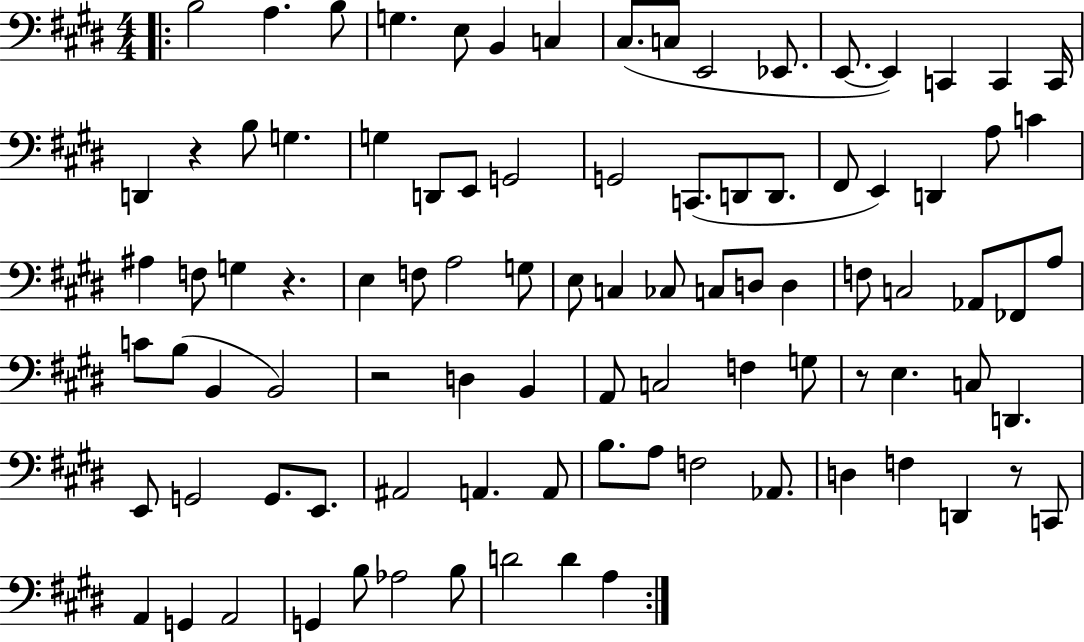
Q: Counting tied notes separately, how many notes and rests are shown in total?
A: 93